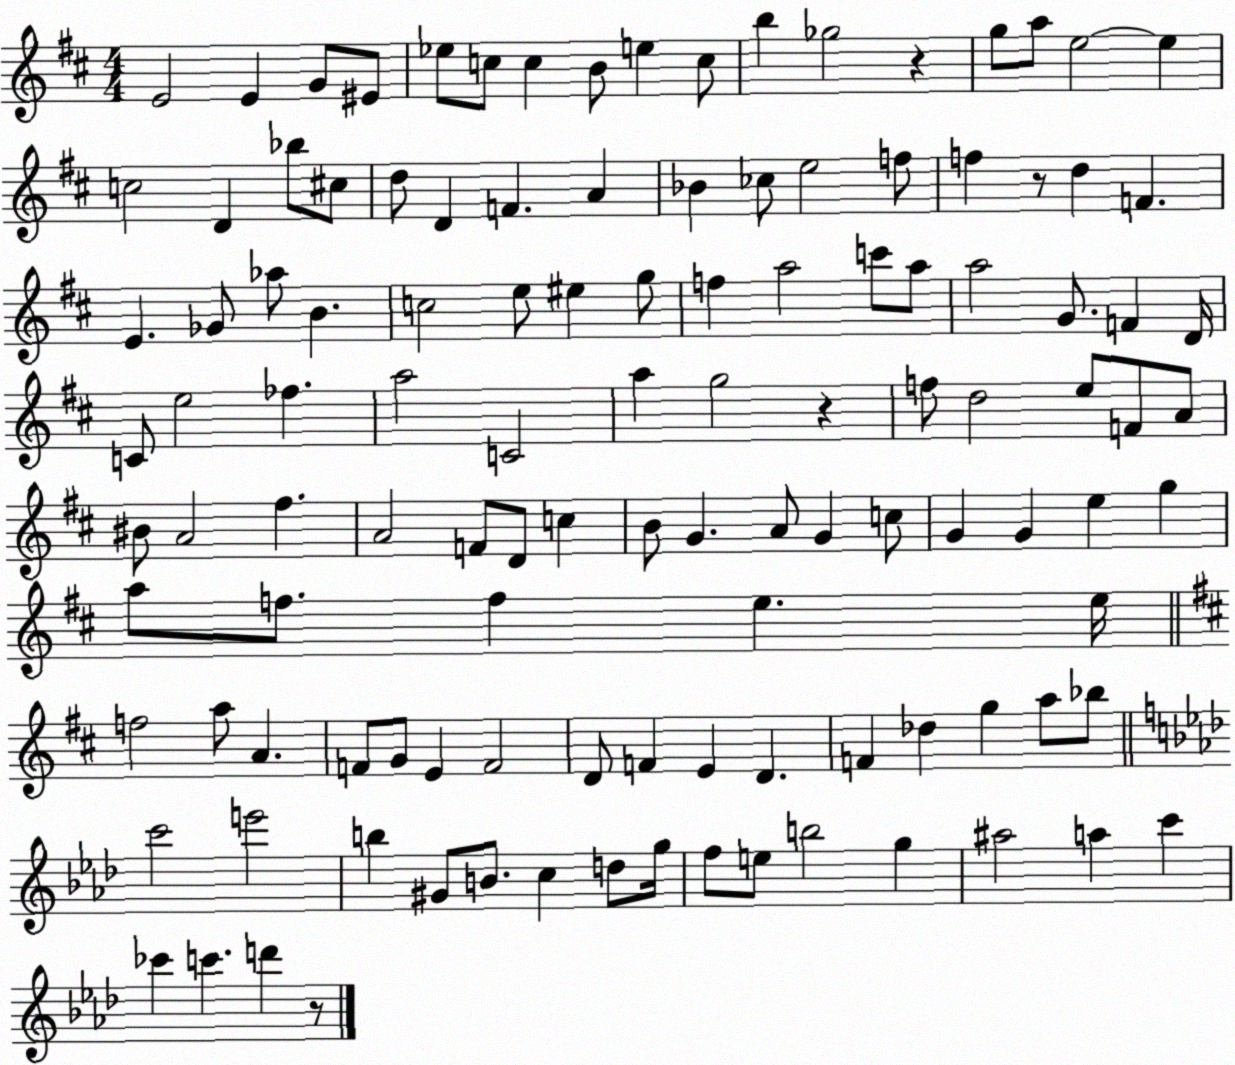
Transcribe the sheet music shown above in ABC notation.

X:1
T:
M:4/4
L:1/8
K:D
E4 E2 G ^E | _e =c =c2 B =e2 =c | b2 _g4 z2 | g a e4- e2 |
=c4 D2 _b ^c | d D2 =F3 A2 | _B2 _c e4 =f | =f2 z d2 =F3 |
E3 _G _a B3 | =c4 e ^e2 g | =f2 a4 =c' a | a4 G3/2 =F2 D/2 |
=C e4 _f3 | a4 =C4 | a2 g4 z2 | =f d4 e =F A |
^B A4 f3 | A4 =F D =c2 | B G3 A G2 =c | G2 G2 e2 g2 |
a =f3/2 =f2 e3 e/2 ||
K:Bm
=f4 a A3 | =F G E2 =F4 | D =F2 E2 D3 | =F2 _d2 g2 a _b ||
K:Fm
c'4 =e'4 | =b2 ^G =B3/2 c2 =d =g/2 | f =e =b4 g2 | ^a4 =a2 c'2 |
_c'2 =c'3 =d'2 z |]